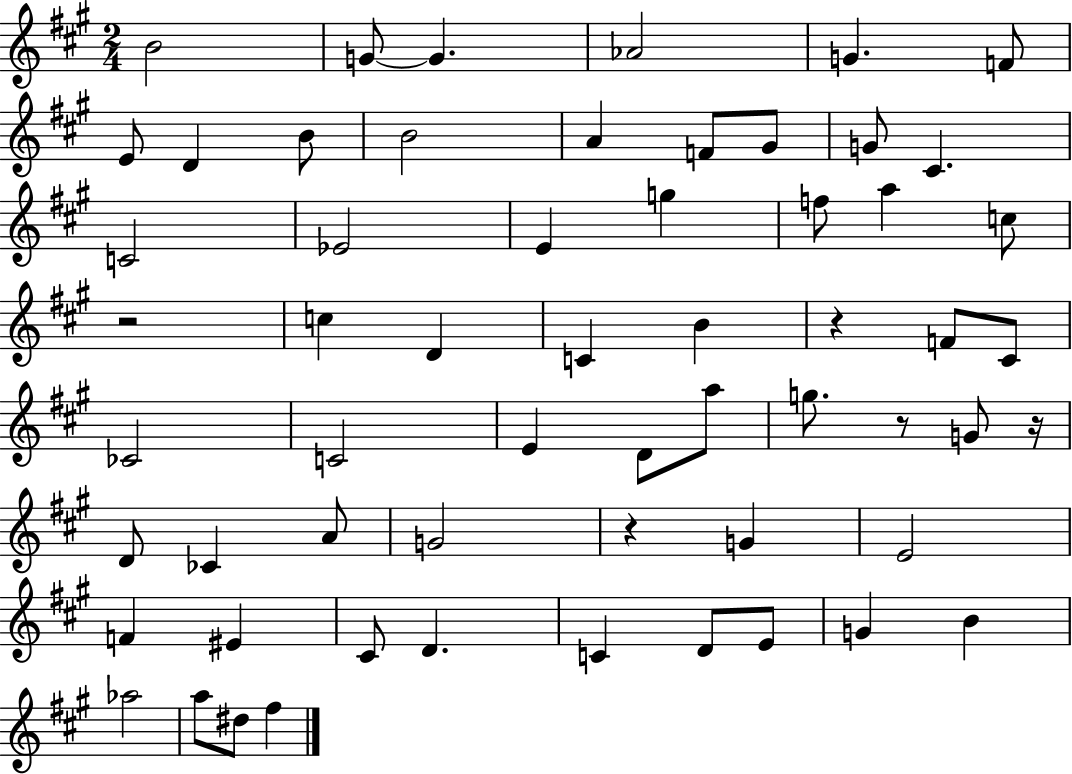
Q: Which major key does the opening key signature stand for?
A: A major